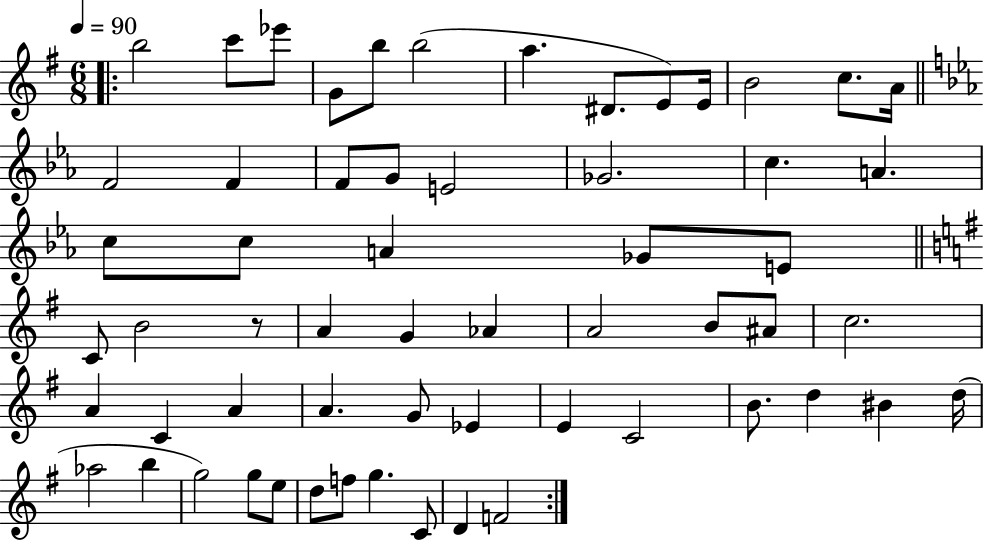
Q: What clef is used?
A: treble